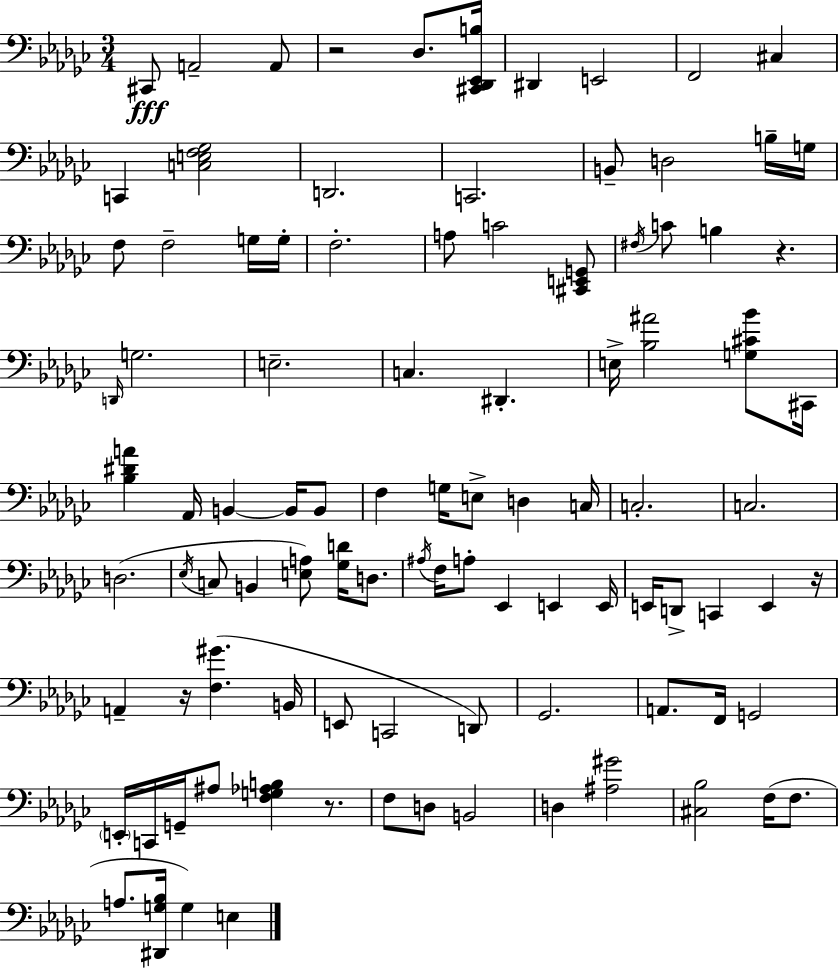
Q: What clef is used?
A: bass